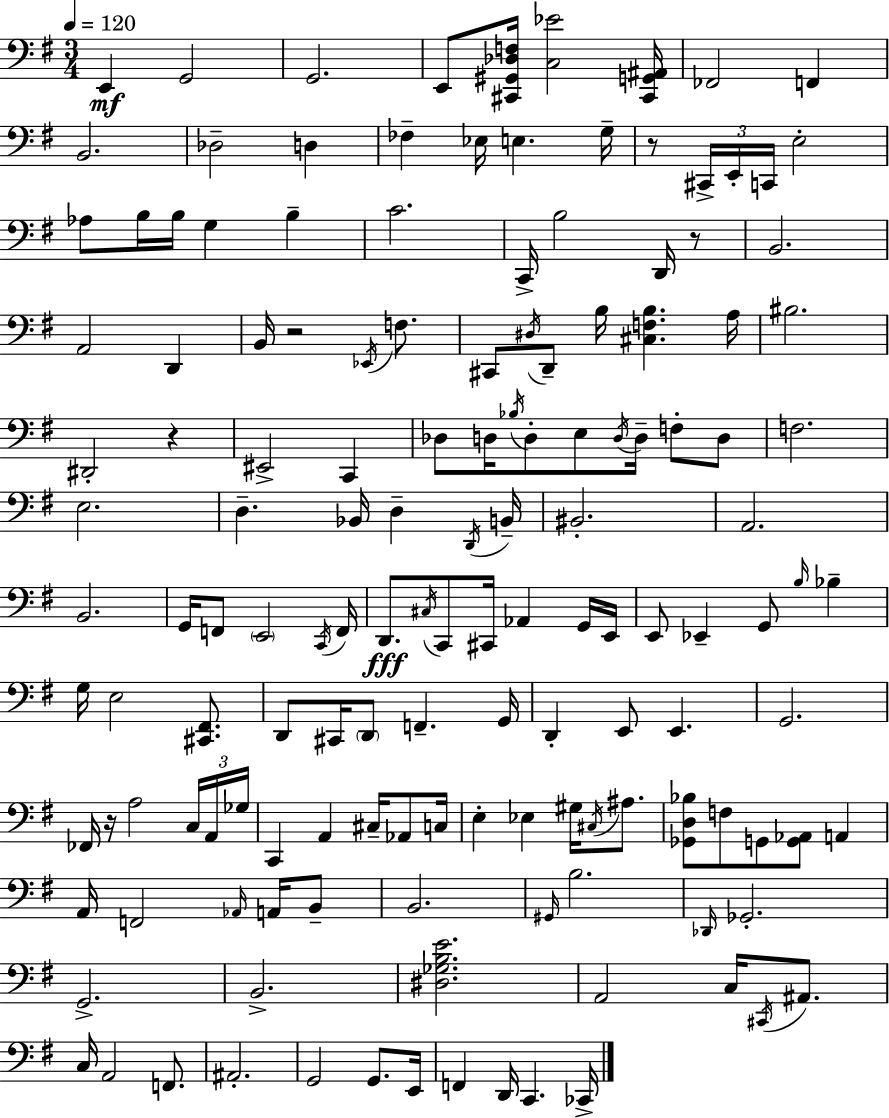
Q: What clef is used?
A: bass